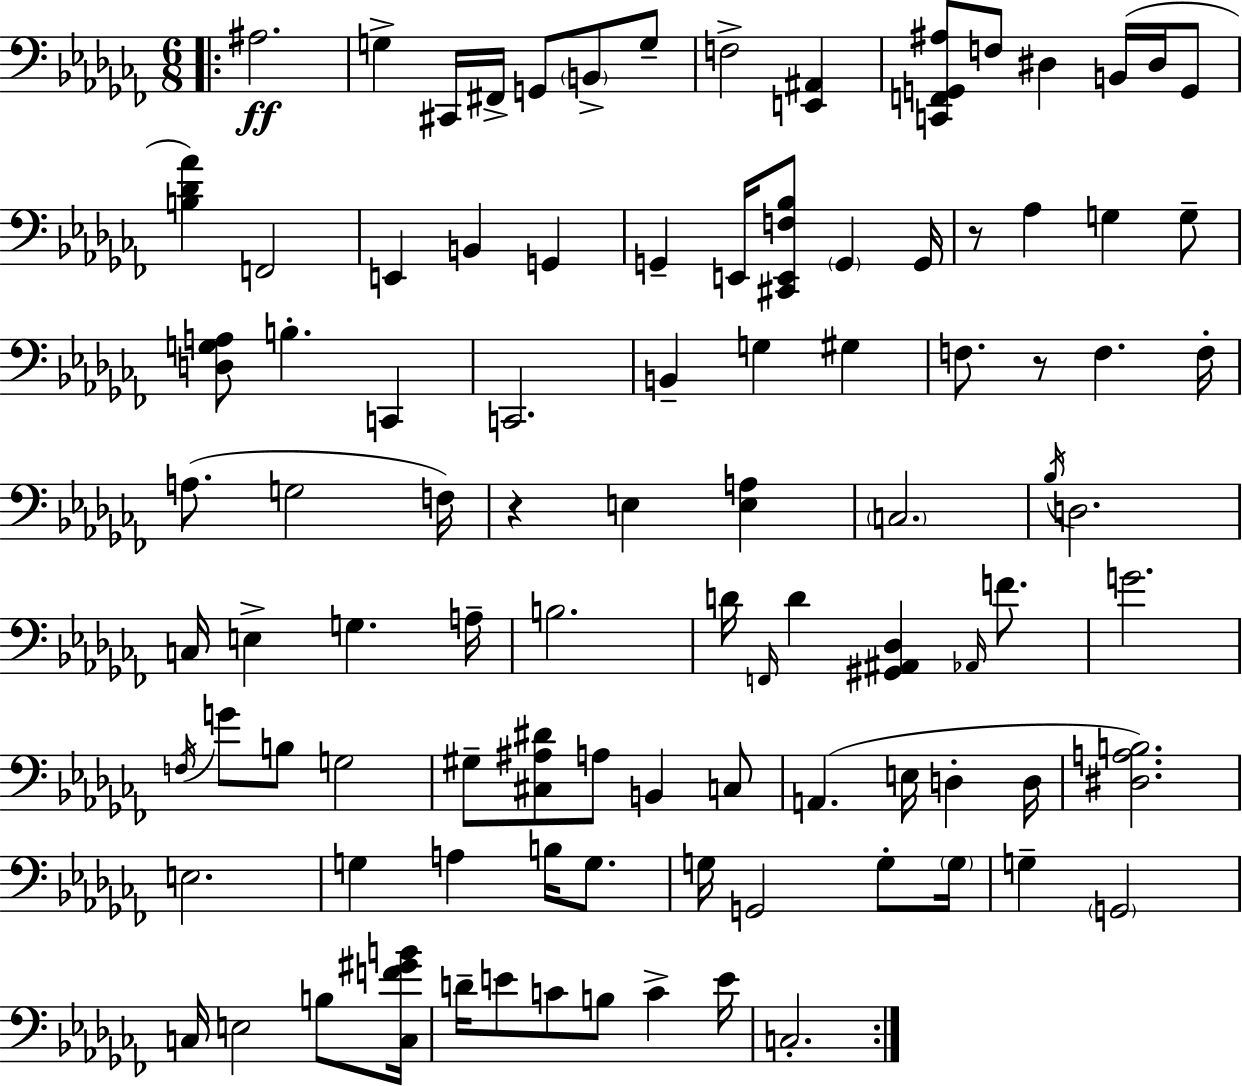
{
  \clef bass
  \numericTimeSignature
  \time 6/8
  \key aes \minor
  \repeat volta 2 { \bar ".|:" ais2.\ff | g4-> cis,16 fis,16-> g,8 \parenthesize b,8-> g8-- | f2-> <e, ais,>4 | <c, f, g, ais>8 f8 dis4 b,16( dis16 g,8 | \break <b des' aes'>4) f,2 | e,4 b,4 g,4 | g,4-- e,16 <cis, e, f bes>8 \parenthesize g,4 g,16 | r8 aes4 g4 g8-- | \break <d g a>8 b4.-. c,4 | c,2. | b,4-- g4 gis4 | f8. r8 f4. f16-. | \break a8.( g2 f16) | r4 e4 <e a>4 | \parenthesize c2. | \acciaccatura { bes16 } d2. | \break c16 e4-> g4. a16-- | b2. | d'16 \grace { f,16 } d'4 <gis, ais, des>4 \grace { aes,16 } f'8. | g'2. | \break \acciaccatura { f16 } g'8 b8 g2 | gis8-- <cis ais dis'>8 a8 b,4 c8 | a,4.( e16 d4-. d16 | <dis a b>2.) | \break e2. | g4 a4 b16 g8. | g16 g,2 g8-. \parenthesize g16 | g4-- \parenthesize g,2 | \break c16 e2 b8 <c f' gis' b'>16 | d'16-- e'8 c'8 b8 c'4-> e'16 | c2.-. | }
}